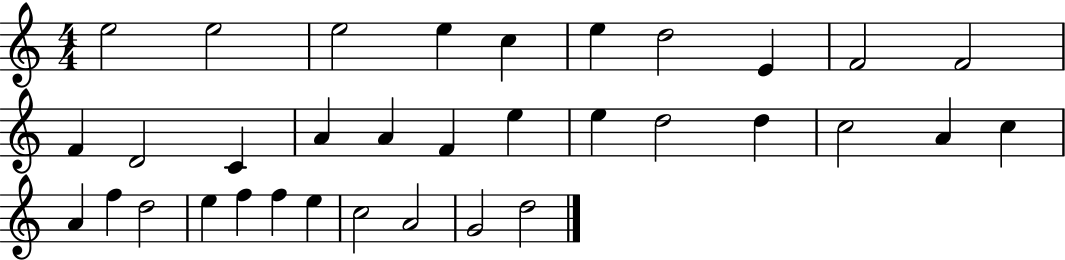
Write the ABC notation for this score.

X:1
T:
M:4/4
L:1/8
K:C
e4 e4 | e4 e2 c2 | e2 d4 E2 | F4 F4 |
F2 D4 C2 | A2 A2 F2 e2 | e2 d4 d2 | c4 A2 c2 |
A2 f2 d4 | e2 f2 f2 e2 | c4 A4 | G4 d4 |]